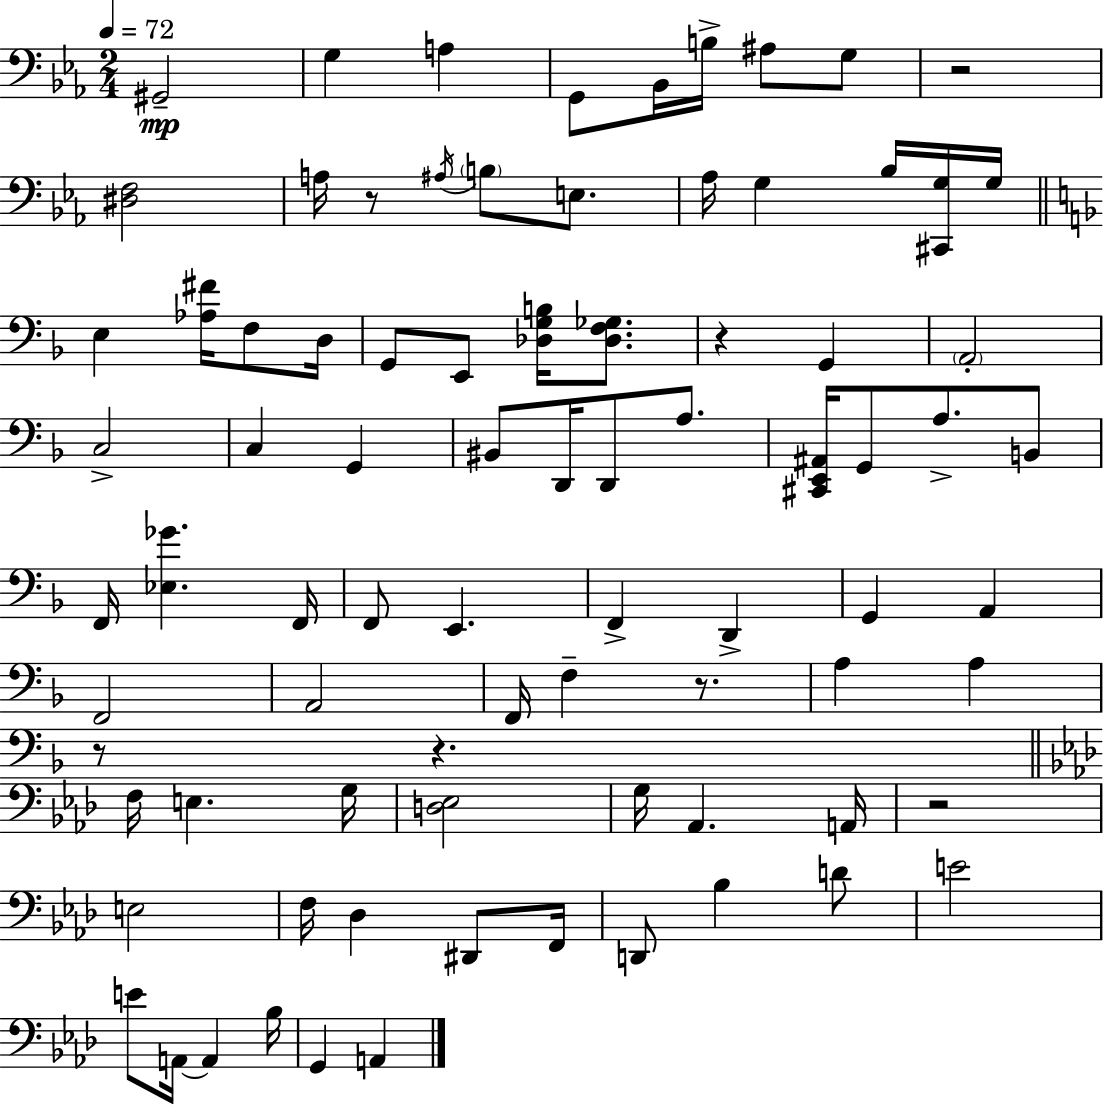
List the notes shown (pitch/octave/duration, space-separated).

G#2/h G3/q A3/q G2/e Bb2/s B3/s A#3/e G3/e R/h [D#3,F3]/h A3/s R/e {A#3/s} B3/e E3/e. Ab3/s G3/q Bb3/s [C#2,G3]/s G3/s E3/q [Ab3,F#4]/s F3/e D3/s G2/e E2/e [Db3,G3,B3]/s [Db3,F3,Gb3]/e. R/q G2/q A2/h C3/h C3/q G2/q B#2/e D2/s D2/e A3/e. [C#2,E2,A#2]/s G2/e A3/e. B2/e F2/s [Eb3,Gb4]/q. F2/s F2/e E2/q. F2/q D2/q G2/q A2/q F2/h A2/h F2/s F3/q R/e. A3/q A3/q R/e R/q. F3/s E3/q. G3/s [D3,Eb3]/h G3/s Ab2/q. A2/s R/h E3/h F3/s Db3/q D#2/e F2/s D2/e Bb3/q D4/e E4/h E4/e A2/s A2/q Bb3/s G2/q A2/q